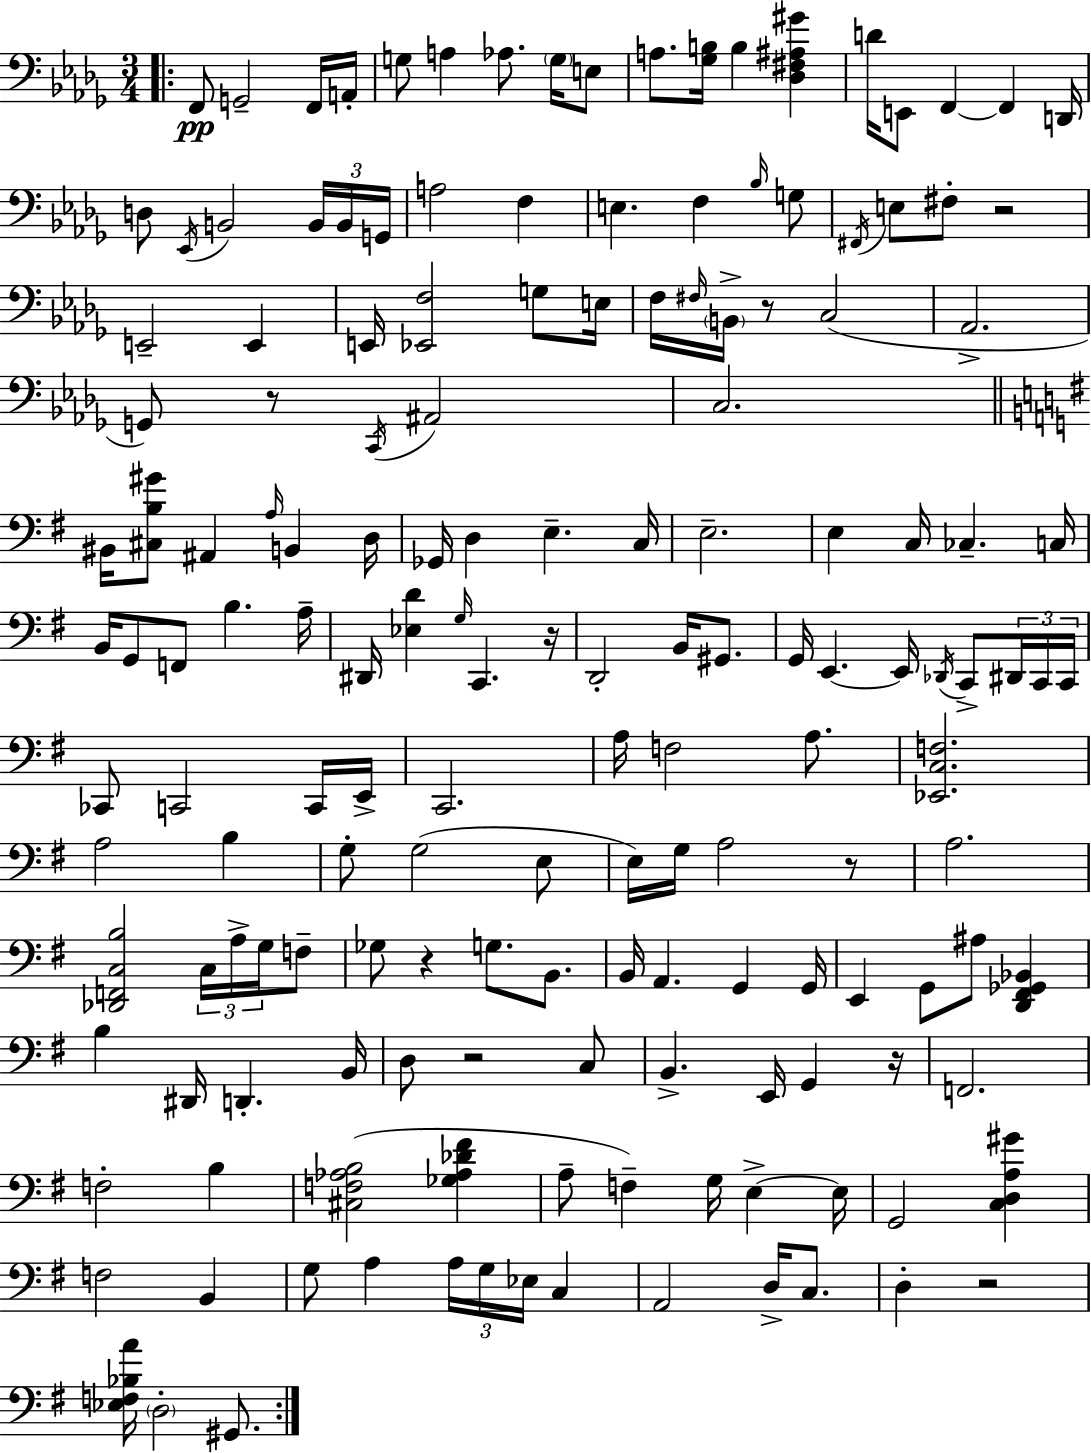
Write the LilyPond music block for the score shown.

{
  \clef bass
  \numericTimeSignature
  \time 3/4
  \key bes \minor
  \repeat volta 2 { \bar ".|:" f,8\pp g,2-- f,16 a,16-. | g8 a4 aes8. \parenthesize g16 e8 | a8. <ges b>16 b4 <des fis ais gis'>4 | d'16 e,8 f,4~ f,4 d,16 | \break d8 \acciaccatura { ees,16 } b,2 \tuplet 3/2 { b,16 b,16 g,16 } | a2 f4 | e4. f4 \grace { bes16 } g8 | \acciaccatura { fis,16 } e8 fis8-. r2 | \break e,2-- e,4 | e,16 <ees, f>2 g8 e16 | f16 \grace { fis16 } \parenthesize b,16-> r8 c2( | aes,2.-> | \break g,8) r8 \acciaccatura { c,16 } ais,2 | c2. | \bar "||" \break \key e \minor bis,16 <cis b gis'>8 ais,4 \grace { a16 } b,4 d16 | ges,16 d4 e4.-- c16 | e2.-- | e4 c16 ces4.-- c16 | \break b,16 g,8 f,8 b4. a16-- | dis,16 <ees d'>4 \grace { g16 } c,4. r16 | d,2-. b,16 gis,8. | g,16 e,4.~ e,16 \acciaccatura { des,16 } c,8-> \tuplet 3/2 { dis,16 c,16 c,16 } | \break ces,8 c,2 c,16 e,16-> | c,2. | a16 f2 a8. | <ees, c f>2. | \break a2 b4 | g8-. g2( e8 | e16) g16 a2 r8 | a2. | \break <des, f, c b>2 \tuplet 3/2 { c16 a16-> g16 } f8-- | ges8 r4 g8. b,8. | b,16 a,4. g,4 g,16 | e,4 g,8 ais8 <d, fis, ges, bes,>4 | \break b4 dis,16 d,4.-. b,16 | d8 r2 c8 | b,4.-> e,16 g,4 r16 | f,2. | \break f2-. b4 | <cis f aes b>2( <ges aes des' fis'>4 | a8-- f4--) g16 e4->~ e16 | g,2 <c d a gis'>4 | \break f2 b,4 | g8 a4 \tuplet 3/2 { a16 g16 ees16 } c4 | a,2 d16-> c8. | d4-. r2 | \break <ees f bes a'>16 \parenthesize d2-. gis,8. | }
}